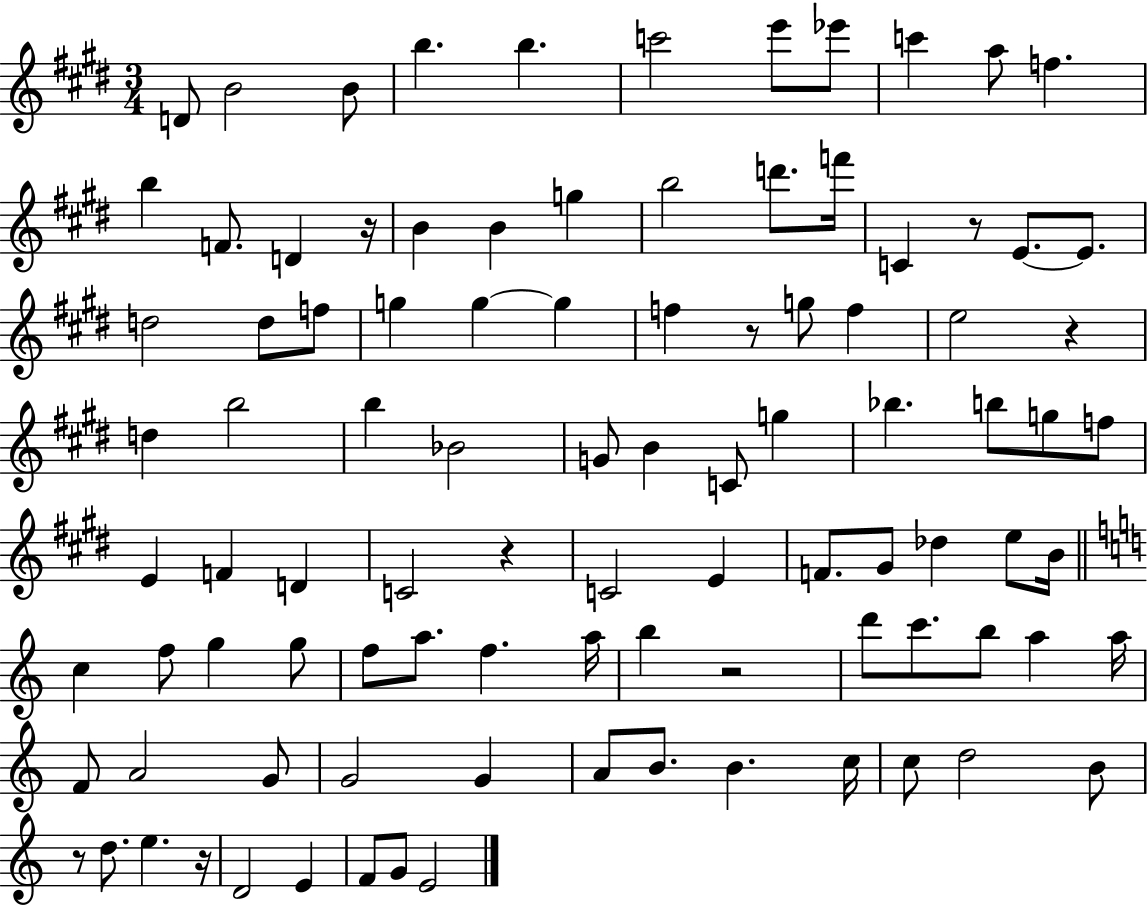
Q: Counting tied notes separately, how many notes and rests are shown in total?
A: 97